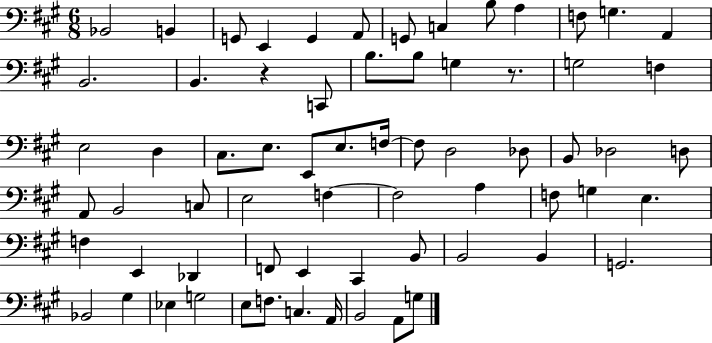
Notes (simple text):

Bb2/h B2/q G2/e E2/q G2/q A2/e G2/e C3/q B3/e A3/q F3/e G3/q. A2/q B2/h. B2/q. R/q C2/e B3/e. B3/e G3/q R/e. G3/h F3/q E3/h D3/q C#3/e. E3/e. E2/e E3/e. F3/s F3/e D3/h Db3/e B2/e Db3/h D3/e A2/e B2/h C3/e E3/h F3/q F3/h A3/q F3/e G3/q E3/q. F3/q E2/q Db2/q F2/e E2/q C#2/q B2/e B2/h B2/q G2/h. Bb2/h G#3/q Eb3/q G3/h E3/e F3/e. C3/q. A2/s B2/h A2/e G3/e